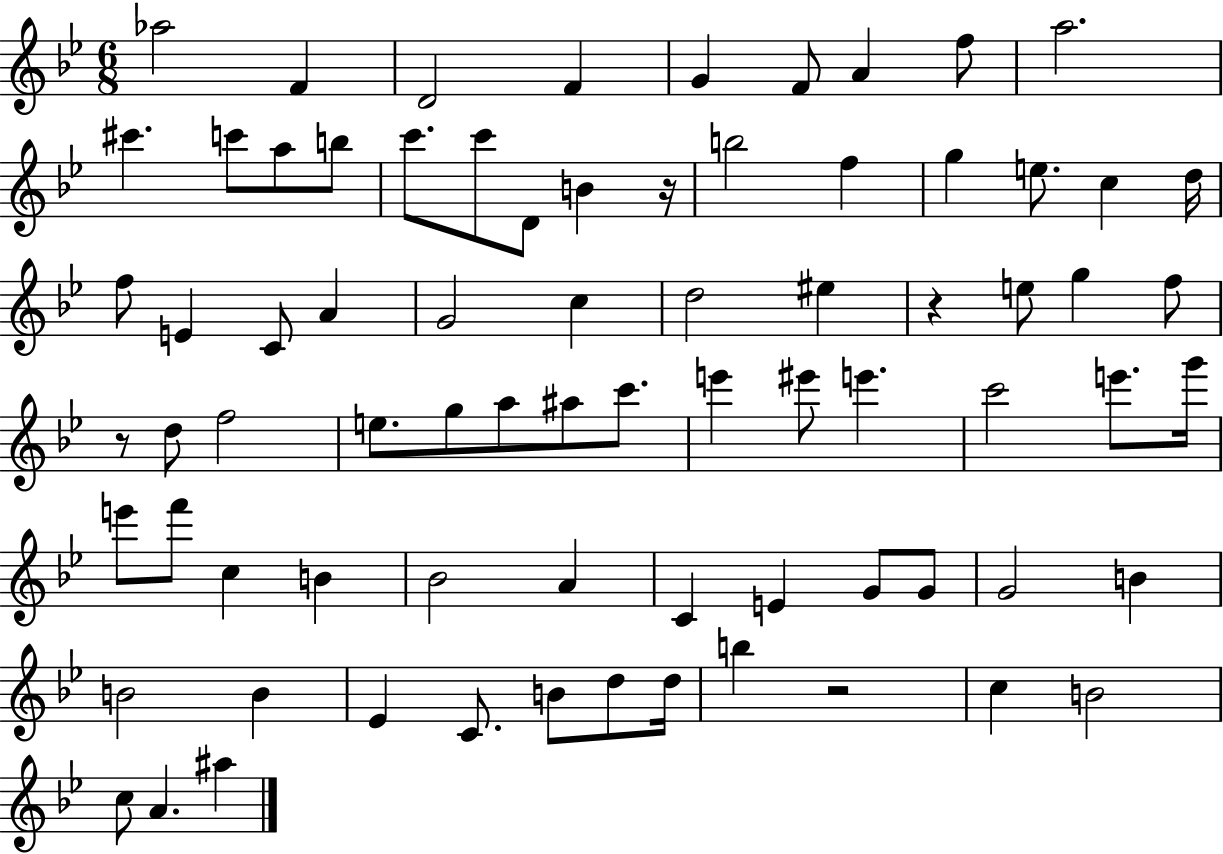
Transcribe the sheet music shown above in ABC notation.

X:1
T:
M:6/8
L:1/8
K:Bb
_a4 F2 | D4 F2 | G2 F A2 f | a6 |
^c'3 =c' a =b | c'3/2 c' D =B2 z/2 | =b4 f2 | g2 =e3/2 c2 d/2 |
f =E2 C A2 | G4 c2 | d4 ^e2 | z2 =e g2 f |
z d f4 | =e3/2 g a ^a c'3/2 | =e'2 ^e' =e'3 | c'4 =e'3/2 g'/2 |
=e' f' c2 =B2 | B4 A2 | C2 =E2 G G | G4 =B2 |
=B4 =B2 | E2 C3/2 =B d d/2 | =b2 z4 | c2 =B4 |
c A3 ^a2 |]